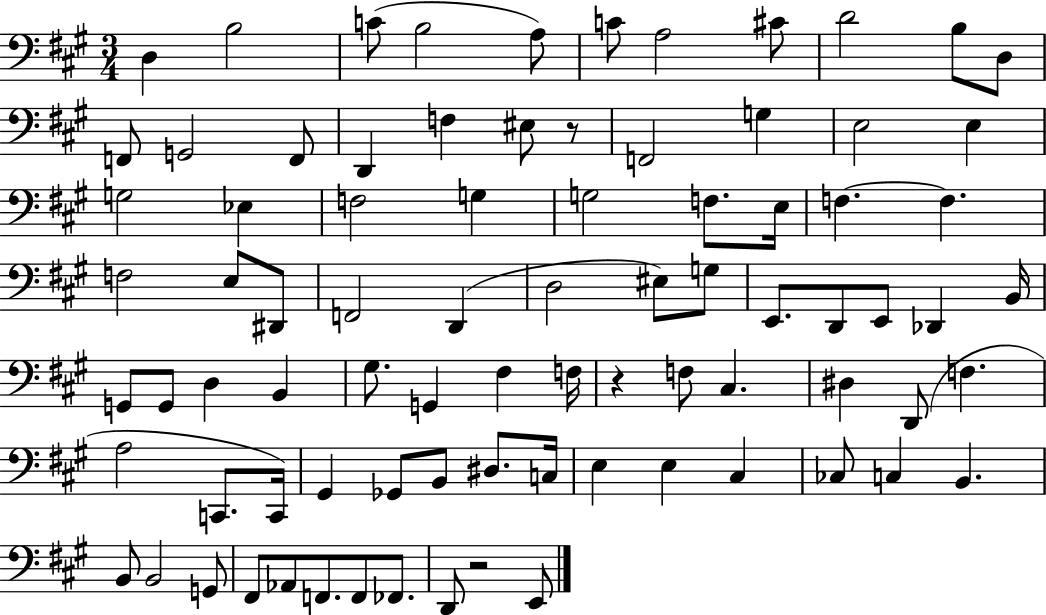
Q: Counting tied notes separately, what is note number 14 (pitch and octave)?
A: F2